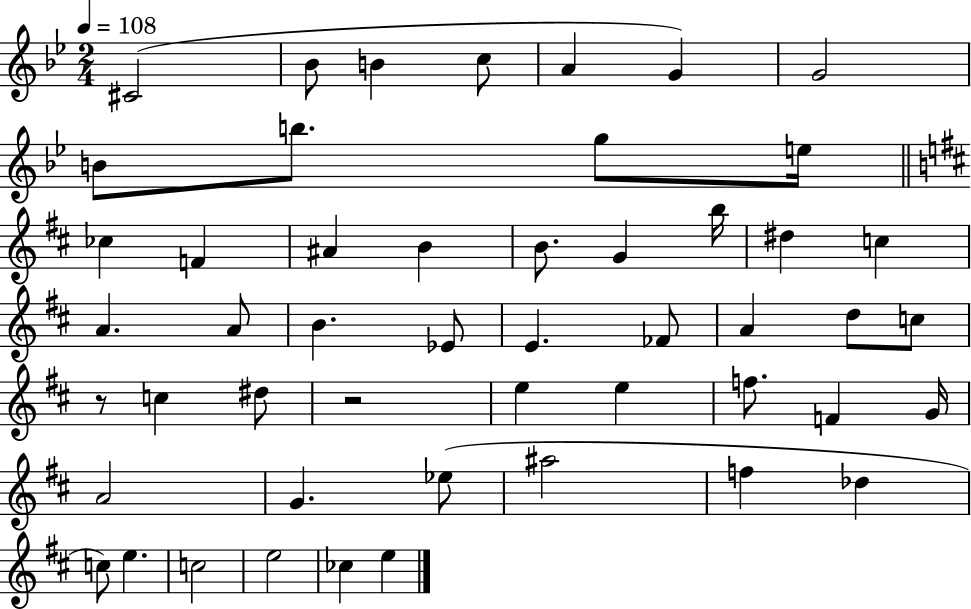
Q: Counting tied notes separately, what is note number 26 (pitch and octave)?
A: Fb4